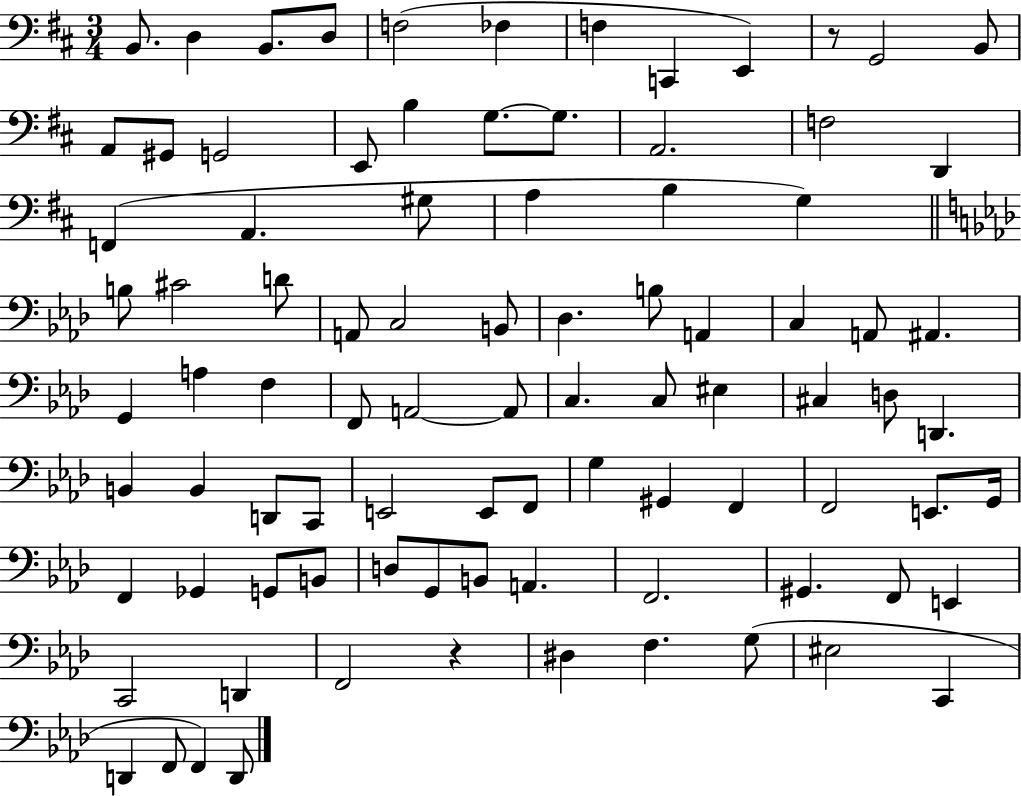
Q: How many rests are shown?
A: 2